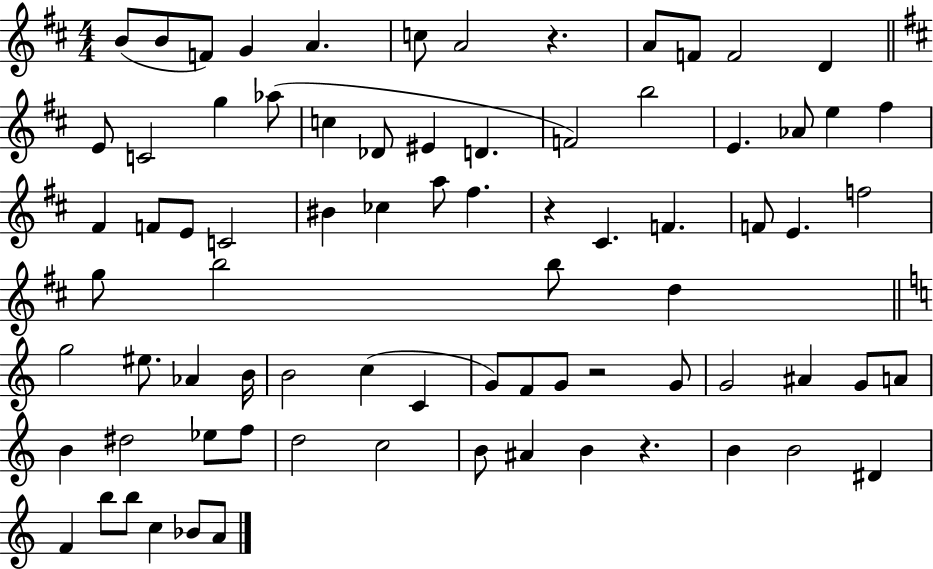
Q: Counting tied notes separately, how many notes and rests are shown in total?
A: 79